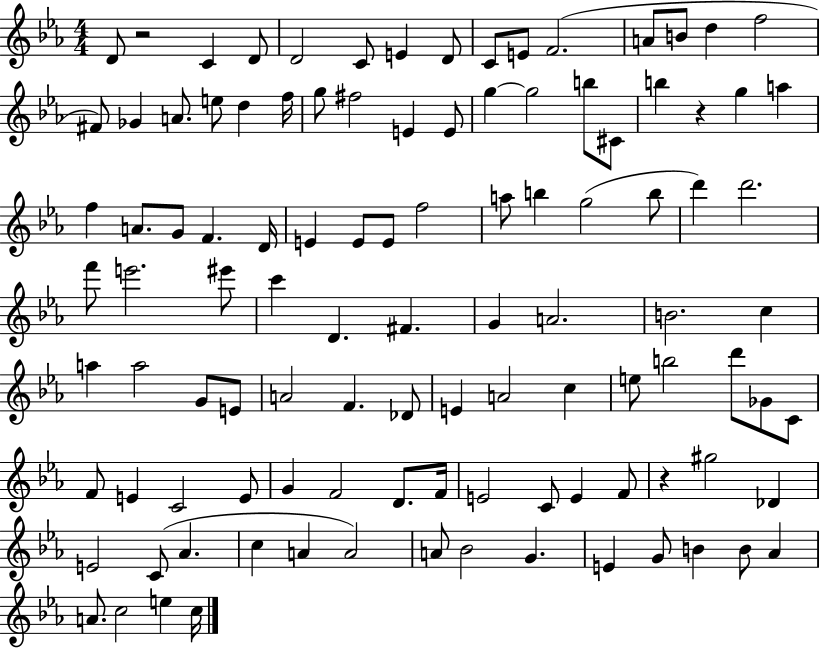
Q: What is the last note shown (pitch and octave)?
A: C5